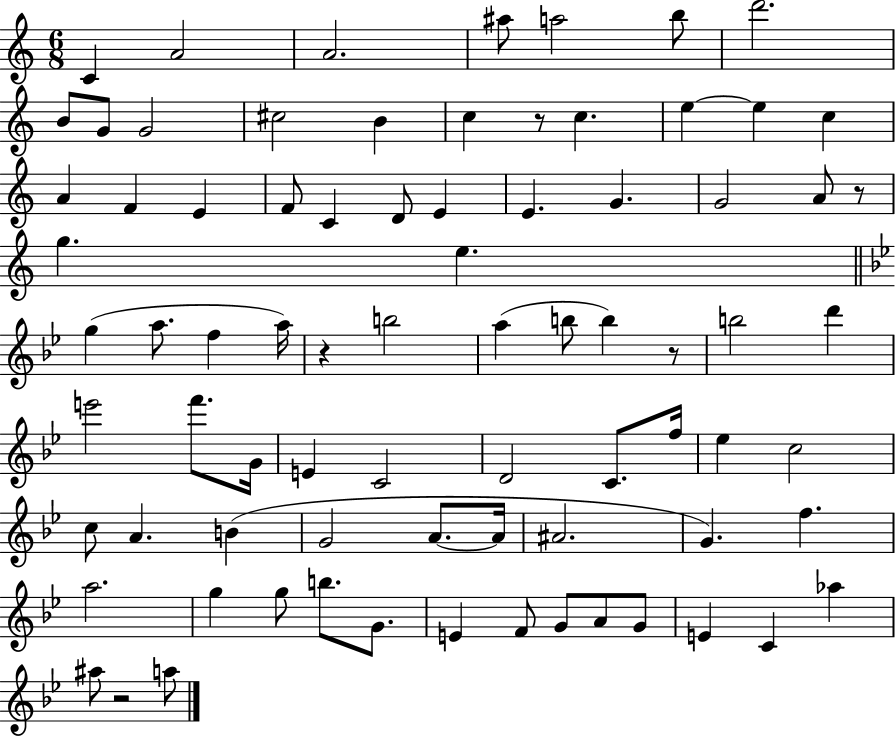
X:1
T:
M:6/8
L:1/8
K:C
C2 A4 | A6 | ^a =a4 b | d'6 |
B G G4 | ^c4 B2 | c2 z c3 | e2- e2 c2 |
A2 F2 E2 | F C2 D E2 | E3 G3 | G4 A z |
g3 e3 ||
K:Bb
(g2 a3/2 f2 a/2) | z2 =b4 | (a2 =b =b2) z | =b4 d'2 |
=e'4 f'3/2 G/2 | =E2 C4 | D4 C3/2 f/2 | e2 c4 |
c A3 (=B2 | G4 A3/2- A/2 | ^A6 | G3) f3 |
a6 | g2 g =b3/2 G3/2 | =E2 F G A G | =E2 C2 _a2 |
^a z4 =a |]